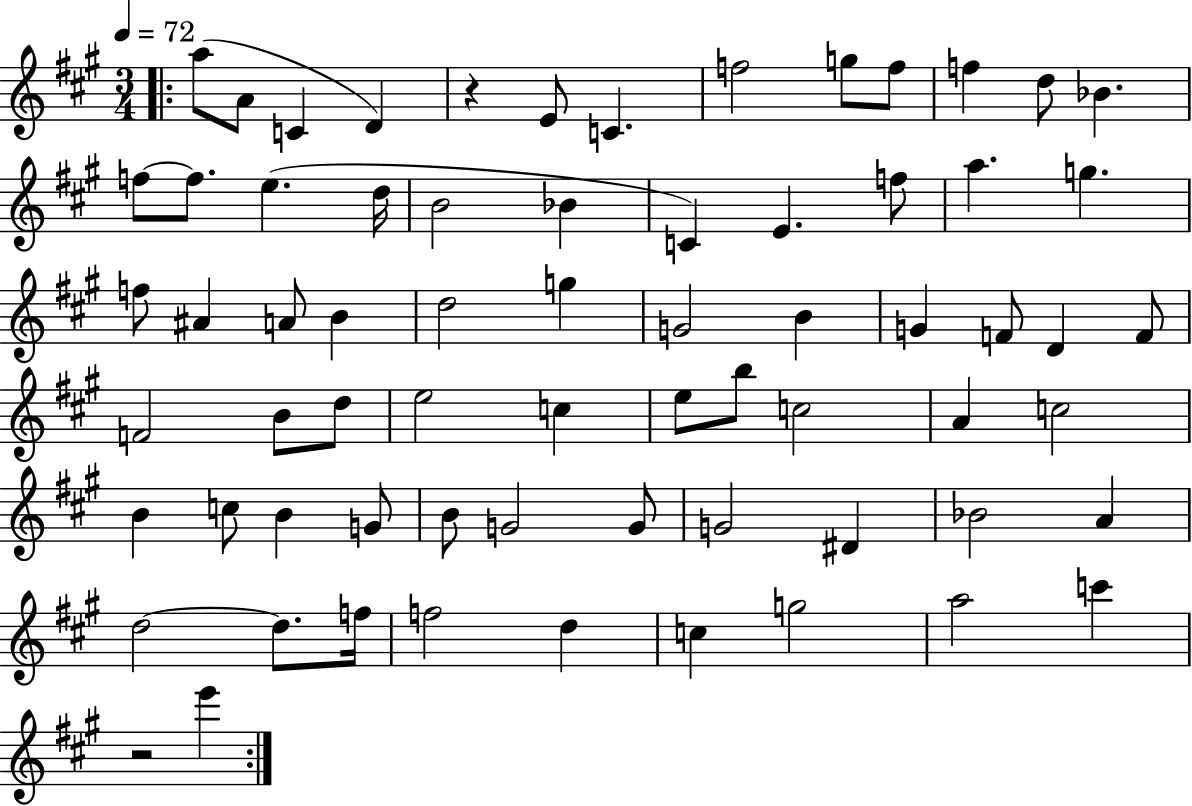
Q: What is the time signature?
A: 3/4